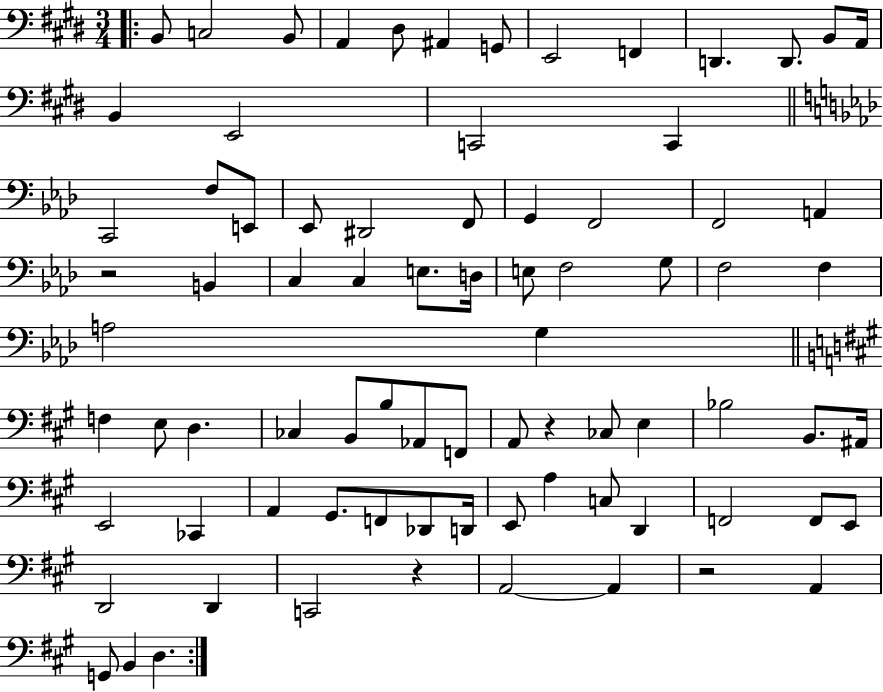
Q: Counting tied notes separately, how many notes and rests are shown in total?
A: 80